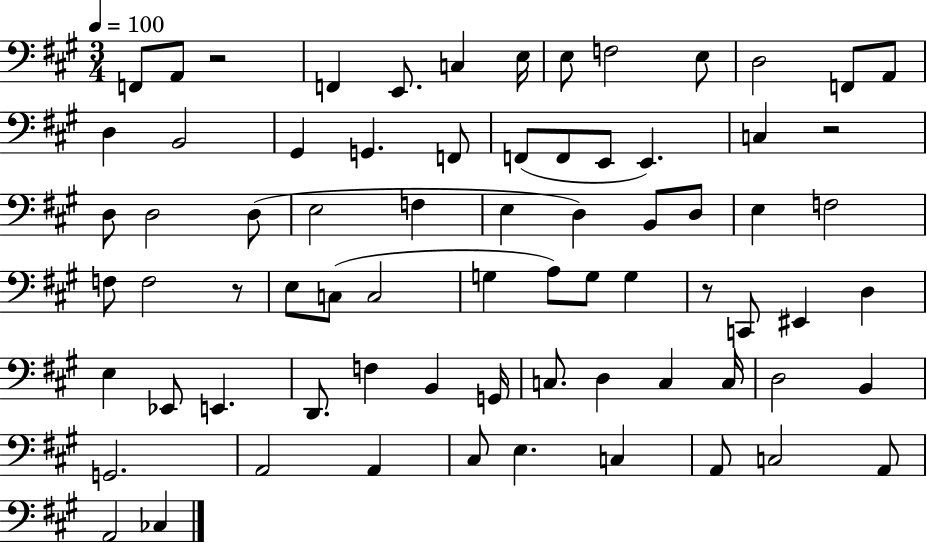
{
  \clef bass
  \numericTimeSignature
  \time 3/4
  \key a \major
  \tempo 4 = 100
  f,8 a,8 r2 | f,4 e,8. c4 e16 | e8 f2 e8 | d2 f,8 a,8 | \break d4 b,2 | gis,4 g,4. f,8 | f,8( f,8 e,8 e,4.) | c4 r2 | \break d8 d2 d8( | e2 f4 | e4 d4) b,8 d8 | e4 f2 | \break f8 f2 r8 | e8 c8( c2 | g4 a8) g8 g4 | r8 c,8 eis,4 d4 | \break e4 ees,8 e,4. | d,8. f4 b,4 g,16 | c8. d4 c4 c16 | d2 b,4 | \break g,2. | a,2 a,4 | cis8 e4. c4 | a,8 c2 a,8 | \break a,2 ces4 | \bar "|."
}